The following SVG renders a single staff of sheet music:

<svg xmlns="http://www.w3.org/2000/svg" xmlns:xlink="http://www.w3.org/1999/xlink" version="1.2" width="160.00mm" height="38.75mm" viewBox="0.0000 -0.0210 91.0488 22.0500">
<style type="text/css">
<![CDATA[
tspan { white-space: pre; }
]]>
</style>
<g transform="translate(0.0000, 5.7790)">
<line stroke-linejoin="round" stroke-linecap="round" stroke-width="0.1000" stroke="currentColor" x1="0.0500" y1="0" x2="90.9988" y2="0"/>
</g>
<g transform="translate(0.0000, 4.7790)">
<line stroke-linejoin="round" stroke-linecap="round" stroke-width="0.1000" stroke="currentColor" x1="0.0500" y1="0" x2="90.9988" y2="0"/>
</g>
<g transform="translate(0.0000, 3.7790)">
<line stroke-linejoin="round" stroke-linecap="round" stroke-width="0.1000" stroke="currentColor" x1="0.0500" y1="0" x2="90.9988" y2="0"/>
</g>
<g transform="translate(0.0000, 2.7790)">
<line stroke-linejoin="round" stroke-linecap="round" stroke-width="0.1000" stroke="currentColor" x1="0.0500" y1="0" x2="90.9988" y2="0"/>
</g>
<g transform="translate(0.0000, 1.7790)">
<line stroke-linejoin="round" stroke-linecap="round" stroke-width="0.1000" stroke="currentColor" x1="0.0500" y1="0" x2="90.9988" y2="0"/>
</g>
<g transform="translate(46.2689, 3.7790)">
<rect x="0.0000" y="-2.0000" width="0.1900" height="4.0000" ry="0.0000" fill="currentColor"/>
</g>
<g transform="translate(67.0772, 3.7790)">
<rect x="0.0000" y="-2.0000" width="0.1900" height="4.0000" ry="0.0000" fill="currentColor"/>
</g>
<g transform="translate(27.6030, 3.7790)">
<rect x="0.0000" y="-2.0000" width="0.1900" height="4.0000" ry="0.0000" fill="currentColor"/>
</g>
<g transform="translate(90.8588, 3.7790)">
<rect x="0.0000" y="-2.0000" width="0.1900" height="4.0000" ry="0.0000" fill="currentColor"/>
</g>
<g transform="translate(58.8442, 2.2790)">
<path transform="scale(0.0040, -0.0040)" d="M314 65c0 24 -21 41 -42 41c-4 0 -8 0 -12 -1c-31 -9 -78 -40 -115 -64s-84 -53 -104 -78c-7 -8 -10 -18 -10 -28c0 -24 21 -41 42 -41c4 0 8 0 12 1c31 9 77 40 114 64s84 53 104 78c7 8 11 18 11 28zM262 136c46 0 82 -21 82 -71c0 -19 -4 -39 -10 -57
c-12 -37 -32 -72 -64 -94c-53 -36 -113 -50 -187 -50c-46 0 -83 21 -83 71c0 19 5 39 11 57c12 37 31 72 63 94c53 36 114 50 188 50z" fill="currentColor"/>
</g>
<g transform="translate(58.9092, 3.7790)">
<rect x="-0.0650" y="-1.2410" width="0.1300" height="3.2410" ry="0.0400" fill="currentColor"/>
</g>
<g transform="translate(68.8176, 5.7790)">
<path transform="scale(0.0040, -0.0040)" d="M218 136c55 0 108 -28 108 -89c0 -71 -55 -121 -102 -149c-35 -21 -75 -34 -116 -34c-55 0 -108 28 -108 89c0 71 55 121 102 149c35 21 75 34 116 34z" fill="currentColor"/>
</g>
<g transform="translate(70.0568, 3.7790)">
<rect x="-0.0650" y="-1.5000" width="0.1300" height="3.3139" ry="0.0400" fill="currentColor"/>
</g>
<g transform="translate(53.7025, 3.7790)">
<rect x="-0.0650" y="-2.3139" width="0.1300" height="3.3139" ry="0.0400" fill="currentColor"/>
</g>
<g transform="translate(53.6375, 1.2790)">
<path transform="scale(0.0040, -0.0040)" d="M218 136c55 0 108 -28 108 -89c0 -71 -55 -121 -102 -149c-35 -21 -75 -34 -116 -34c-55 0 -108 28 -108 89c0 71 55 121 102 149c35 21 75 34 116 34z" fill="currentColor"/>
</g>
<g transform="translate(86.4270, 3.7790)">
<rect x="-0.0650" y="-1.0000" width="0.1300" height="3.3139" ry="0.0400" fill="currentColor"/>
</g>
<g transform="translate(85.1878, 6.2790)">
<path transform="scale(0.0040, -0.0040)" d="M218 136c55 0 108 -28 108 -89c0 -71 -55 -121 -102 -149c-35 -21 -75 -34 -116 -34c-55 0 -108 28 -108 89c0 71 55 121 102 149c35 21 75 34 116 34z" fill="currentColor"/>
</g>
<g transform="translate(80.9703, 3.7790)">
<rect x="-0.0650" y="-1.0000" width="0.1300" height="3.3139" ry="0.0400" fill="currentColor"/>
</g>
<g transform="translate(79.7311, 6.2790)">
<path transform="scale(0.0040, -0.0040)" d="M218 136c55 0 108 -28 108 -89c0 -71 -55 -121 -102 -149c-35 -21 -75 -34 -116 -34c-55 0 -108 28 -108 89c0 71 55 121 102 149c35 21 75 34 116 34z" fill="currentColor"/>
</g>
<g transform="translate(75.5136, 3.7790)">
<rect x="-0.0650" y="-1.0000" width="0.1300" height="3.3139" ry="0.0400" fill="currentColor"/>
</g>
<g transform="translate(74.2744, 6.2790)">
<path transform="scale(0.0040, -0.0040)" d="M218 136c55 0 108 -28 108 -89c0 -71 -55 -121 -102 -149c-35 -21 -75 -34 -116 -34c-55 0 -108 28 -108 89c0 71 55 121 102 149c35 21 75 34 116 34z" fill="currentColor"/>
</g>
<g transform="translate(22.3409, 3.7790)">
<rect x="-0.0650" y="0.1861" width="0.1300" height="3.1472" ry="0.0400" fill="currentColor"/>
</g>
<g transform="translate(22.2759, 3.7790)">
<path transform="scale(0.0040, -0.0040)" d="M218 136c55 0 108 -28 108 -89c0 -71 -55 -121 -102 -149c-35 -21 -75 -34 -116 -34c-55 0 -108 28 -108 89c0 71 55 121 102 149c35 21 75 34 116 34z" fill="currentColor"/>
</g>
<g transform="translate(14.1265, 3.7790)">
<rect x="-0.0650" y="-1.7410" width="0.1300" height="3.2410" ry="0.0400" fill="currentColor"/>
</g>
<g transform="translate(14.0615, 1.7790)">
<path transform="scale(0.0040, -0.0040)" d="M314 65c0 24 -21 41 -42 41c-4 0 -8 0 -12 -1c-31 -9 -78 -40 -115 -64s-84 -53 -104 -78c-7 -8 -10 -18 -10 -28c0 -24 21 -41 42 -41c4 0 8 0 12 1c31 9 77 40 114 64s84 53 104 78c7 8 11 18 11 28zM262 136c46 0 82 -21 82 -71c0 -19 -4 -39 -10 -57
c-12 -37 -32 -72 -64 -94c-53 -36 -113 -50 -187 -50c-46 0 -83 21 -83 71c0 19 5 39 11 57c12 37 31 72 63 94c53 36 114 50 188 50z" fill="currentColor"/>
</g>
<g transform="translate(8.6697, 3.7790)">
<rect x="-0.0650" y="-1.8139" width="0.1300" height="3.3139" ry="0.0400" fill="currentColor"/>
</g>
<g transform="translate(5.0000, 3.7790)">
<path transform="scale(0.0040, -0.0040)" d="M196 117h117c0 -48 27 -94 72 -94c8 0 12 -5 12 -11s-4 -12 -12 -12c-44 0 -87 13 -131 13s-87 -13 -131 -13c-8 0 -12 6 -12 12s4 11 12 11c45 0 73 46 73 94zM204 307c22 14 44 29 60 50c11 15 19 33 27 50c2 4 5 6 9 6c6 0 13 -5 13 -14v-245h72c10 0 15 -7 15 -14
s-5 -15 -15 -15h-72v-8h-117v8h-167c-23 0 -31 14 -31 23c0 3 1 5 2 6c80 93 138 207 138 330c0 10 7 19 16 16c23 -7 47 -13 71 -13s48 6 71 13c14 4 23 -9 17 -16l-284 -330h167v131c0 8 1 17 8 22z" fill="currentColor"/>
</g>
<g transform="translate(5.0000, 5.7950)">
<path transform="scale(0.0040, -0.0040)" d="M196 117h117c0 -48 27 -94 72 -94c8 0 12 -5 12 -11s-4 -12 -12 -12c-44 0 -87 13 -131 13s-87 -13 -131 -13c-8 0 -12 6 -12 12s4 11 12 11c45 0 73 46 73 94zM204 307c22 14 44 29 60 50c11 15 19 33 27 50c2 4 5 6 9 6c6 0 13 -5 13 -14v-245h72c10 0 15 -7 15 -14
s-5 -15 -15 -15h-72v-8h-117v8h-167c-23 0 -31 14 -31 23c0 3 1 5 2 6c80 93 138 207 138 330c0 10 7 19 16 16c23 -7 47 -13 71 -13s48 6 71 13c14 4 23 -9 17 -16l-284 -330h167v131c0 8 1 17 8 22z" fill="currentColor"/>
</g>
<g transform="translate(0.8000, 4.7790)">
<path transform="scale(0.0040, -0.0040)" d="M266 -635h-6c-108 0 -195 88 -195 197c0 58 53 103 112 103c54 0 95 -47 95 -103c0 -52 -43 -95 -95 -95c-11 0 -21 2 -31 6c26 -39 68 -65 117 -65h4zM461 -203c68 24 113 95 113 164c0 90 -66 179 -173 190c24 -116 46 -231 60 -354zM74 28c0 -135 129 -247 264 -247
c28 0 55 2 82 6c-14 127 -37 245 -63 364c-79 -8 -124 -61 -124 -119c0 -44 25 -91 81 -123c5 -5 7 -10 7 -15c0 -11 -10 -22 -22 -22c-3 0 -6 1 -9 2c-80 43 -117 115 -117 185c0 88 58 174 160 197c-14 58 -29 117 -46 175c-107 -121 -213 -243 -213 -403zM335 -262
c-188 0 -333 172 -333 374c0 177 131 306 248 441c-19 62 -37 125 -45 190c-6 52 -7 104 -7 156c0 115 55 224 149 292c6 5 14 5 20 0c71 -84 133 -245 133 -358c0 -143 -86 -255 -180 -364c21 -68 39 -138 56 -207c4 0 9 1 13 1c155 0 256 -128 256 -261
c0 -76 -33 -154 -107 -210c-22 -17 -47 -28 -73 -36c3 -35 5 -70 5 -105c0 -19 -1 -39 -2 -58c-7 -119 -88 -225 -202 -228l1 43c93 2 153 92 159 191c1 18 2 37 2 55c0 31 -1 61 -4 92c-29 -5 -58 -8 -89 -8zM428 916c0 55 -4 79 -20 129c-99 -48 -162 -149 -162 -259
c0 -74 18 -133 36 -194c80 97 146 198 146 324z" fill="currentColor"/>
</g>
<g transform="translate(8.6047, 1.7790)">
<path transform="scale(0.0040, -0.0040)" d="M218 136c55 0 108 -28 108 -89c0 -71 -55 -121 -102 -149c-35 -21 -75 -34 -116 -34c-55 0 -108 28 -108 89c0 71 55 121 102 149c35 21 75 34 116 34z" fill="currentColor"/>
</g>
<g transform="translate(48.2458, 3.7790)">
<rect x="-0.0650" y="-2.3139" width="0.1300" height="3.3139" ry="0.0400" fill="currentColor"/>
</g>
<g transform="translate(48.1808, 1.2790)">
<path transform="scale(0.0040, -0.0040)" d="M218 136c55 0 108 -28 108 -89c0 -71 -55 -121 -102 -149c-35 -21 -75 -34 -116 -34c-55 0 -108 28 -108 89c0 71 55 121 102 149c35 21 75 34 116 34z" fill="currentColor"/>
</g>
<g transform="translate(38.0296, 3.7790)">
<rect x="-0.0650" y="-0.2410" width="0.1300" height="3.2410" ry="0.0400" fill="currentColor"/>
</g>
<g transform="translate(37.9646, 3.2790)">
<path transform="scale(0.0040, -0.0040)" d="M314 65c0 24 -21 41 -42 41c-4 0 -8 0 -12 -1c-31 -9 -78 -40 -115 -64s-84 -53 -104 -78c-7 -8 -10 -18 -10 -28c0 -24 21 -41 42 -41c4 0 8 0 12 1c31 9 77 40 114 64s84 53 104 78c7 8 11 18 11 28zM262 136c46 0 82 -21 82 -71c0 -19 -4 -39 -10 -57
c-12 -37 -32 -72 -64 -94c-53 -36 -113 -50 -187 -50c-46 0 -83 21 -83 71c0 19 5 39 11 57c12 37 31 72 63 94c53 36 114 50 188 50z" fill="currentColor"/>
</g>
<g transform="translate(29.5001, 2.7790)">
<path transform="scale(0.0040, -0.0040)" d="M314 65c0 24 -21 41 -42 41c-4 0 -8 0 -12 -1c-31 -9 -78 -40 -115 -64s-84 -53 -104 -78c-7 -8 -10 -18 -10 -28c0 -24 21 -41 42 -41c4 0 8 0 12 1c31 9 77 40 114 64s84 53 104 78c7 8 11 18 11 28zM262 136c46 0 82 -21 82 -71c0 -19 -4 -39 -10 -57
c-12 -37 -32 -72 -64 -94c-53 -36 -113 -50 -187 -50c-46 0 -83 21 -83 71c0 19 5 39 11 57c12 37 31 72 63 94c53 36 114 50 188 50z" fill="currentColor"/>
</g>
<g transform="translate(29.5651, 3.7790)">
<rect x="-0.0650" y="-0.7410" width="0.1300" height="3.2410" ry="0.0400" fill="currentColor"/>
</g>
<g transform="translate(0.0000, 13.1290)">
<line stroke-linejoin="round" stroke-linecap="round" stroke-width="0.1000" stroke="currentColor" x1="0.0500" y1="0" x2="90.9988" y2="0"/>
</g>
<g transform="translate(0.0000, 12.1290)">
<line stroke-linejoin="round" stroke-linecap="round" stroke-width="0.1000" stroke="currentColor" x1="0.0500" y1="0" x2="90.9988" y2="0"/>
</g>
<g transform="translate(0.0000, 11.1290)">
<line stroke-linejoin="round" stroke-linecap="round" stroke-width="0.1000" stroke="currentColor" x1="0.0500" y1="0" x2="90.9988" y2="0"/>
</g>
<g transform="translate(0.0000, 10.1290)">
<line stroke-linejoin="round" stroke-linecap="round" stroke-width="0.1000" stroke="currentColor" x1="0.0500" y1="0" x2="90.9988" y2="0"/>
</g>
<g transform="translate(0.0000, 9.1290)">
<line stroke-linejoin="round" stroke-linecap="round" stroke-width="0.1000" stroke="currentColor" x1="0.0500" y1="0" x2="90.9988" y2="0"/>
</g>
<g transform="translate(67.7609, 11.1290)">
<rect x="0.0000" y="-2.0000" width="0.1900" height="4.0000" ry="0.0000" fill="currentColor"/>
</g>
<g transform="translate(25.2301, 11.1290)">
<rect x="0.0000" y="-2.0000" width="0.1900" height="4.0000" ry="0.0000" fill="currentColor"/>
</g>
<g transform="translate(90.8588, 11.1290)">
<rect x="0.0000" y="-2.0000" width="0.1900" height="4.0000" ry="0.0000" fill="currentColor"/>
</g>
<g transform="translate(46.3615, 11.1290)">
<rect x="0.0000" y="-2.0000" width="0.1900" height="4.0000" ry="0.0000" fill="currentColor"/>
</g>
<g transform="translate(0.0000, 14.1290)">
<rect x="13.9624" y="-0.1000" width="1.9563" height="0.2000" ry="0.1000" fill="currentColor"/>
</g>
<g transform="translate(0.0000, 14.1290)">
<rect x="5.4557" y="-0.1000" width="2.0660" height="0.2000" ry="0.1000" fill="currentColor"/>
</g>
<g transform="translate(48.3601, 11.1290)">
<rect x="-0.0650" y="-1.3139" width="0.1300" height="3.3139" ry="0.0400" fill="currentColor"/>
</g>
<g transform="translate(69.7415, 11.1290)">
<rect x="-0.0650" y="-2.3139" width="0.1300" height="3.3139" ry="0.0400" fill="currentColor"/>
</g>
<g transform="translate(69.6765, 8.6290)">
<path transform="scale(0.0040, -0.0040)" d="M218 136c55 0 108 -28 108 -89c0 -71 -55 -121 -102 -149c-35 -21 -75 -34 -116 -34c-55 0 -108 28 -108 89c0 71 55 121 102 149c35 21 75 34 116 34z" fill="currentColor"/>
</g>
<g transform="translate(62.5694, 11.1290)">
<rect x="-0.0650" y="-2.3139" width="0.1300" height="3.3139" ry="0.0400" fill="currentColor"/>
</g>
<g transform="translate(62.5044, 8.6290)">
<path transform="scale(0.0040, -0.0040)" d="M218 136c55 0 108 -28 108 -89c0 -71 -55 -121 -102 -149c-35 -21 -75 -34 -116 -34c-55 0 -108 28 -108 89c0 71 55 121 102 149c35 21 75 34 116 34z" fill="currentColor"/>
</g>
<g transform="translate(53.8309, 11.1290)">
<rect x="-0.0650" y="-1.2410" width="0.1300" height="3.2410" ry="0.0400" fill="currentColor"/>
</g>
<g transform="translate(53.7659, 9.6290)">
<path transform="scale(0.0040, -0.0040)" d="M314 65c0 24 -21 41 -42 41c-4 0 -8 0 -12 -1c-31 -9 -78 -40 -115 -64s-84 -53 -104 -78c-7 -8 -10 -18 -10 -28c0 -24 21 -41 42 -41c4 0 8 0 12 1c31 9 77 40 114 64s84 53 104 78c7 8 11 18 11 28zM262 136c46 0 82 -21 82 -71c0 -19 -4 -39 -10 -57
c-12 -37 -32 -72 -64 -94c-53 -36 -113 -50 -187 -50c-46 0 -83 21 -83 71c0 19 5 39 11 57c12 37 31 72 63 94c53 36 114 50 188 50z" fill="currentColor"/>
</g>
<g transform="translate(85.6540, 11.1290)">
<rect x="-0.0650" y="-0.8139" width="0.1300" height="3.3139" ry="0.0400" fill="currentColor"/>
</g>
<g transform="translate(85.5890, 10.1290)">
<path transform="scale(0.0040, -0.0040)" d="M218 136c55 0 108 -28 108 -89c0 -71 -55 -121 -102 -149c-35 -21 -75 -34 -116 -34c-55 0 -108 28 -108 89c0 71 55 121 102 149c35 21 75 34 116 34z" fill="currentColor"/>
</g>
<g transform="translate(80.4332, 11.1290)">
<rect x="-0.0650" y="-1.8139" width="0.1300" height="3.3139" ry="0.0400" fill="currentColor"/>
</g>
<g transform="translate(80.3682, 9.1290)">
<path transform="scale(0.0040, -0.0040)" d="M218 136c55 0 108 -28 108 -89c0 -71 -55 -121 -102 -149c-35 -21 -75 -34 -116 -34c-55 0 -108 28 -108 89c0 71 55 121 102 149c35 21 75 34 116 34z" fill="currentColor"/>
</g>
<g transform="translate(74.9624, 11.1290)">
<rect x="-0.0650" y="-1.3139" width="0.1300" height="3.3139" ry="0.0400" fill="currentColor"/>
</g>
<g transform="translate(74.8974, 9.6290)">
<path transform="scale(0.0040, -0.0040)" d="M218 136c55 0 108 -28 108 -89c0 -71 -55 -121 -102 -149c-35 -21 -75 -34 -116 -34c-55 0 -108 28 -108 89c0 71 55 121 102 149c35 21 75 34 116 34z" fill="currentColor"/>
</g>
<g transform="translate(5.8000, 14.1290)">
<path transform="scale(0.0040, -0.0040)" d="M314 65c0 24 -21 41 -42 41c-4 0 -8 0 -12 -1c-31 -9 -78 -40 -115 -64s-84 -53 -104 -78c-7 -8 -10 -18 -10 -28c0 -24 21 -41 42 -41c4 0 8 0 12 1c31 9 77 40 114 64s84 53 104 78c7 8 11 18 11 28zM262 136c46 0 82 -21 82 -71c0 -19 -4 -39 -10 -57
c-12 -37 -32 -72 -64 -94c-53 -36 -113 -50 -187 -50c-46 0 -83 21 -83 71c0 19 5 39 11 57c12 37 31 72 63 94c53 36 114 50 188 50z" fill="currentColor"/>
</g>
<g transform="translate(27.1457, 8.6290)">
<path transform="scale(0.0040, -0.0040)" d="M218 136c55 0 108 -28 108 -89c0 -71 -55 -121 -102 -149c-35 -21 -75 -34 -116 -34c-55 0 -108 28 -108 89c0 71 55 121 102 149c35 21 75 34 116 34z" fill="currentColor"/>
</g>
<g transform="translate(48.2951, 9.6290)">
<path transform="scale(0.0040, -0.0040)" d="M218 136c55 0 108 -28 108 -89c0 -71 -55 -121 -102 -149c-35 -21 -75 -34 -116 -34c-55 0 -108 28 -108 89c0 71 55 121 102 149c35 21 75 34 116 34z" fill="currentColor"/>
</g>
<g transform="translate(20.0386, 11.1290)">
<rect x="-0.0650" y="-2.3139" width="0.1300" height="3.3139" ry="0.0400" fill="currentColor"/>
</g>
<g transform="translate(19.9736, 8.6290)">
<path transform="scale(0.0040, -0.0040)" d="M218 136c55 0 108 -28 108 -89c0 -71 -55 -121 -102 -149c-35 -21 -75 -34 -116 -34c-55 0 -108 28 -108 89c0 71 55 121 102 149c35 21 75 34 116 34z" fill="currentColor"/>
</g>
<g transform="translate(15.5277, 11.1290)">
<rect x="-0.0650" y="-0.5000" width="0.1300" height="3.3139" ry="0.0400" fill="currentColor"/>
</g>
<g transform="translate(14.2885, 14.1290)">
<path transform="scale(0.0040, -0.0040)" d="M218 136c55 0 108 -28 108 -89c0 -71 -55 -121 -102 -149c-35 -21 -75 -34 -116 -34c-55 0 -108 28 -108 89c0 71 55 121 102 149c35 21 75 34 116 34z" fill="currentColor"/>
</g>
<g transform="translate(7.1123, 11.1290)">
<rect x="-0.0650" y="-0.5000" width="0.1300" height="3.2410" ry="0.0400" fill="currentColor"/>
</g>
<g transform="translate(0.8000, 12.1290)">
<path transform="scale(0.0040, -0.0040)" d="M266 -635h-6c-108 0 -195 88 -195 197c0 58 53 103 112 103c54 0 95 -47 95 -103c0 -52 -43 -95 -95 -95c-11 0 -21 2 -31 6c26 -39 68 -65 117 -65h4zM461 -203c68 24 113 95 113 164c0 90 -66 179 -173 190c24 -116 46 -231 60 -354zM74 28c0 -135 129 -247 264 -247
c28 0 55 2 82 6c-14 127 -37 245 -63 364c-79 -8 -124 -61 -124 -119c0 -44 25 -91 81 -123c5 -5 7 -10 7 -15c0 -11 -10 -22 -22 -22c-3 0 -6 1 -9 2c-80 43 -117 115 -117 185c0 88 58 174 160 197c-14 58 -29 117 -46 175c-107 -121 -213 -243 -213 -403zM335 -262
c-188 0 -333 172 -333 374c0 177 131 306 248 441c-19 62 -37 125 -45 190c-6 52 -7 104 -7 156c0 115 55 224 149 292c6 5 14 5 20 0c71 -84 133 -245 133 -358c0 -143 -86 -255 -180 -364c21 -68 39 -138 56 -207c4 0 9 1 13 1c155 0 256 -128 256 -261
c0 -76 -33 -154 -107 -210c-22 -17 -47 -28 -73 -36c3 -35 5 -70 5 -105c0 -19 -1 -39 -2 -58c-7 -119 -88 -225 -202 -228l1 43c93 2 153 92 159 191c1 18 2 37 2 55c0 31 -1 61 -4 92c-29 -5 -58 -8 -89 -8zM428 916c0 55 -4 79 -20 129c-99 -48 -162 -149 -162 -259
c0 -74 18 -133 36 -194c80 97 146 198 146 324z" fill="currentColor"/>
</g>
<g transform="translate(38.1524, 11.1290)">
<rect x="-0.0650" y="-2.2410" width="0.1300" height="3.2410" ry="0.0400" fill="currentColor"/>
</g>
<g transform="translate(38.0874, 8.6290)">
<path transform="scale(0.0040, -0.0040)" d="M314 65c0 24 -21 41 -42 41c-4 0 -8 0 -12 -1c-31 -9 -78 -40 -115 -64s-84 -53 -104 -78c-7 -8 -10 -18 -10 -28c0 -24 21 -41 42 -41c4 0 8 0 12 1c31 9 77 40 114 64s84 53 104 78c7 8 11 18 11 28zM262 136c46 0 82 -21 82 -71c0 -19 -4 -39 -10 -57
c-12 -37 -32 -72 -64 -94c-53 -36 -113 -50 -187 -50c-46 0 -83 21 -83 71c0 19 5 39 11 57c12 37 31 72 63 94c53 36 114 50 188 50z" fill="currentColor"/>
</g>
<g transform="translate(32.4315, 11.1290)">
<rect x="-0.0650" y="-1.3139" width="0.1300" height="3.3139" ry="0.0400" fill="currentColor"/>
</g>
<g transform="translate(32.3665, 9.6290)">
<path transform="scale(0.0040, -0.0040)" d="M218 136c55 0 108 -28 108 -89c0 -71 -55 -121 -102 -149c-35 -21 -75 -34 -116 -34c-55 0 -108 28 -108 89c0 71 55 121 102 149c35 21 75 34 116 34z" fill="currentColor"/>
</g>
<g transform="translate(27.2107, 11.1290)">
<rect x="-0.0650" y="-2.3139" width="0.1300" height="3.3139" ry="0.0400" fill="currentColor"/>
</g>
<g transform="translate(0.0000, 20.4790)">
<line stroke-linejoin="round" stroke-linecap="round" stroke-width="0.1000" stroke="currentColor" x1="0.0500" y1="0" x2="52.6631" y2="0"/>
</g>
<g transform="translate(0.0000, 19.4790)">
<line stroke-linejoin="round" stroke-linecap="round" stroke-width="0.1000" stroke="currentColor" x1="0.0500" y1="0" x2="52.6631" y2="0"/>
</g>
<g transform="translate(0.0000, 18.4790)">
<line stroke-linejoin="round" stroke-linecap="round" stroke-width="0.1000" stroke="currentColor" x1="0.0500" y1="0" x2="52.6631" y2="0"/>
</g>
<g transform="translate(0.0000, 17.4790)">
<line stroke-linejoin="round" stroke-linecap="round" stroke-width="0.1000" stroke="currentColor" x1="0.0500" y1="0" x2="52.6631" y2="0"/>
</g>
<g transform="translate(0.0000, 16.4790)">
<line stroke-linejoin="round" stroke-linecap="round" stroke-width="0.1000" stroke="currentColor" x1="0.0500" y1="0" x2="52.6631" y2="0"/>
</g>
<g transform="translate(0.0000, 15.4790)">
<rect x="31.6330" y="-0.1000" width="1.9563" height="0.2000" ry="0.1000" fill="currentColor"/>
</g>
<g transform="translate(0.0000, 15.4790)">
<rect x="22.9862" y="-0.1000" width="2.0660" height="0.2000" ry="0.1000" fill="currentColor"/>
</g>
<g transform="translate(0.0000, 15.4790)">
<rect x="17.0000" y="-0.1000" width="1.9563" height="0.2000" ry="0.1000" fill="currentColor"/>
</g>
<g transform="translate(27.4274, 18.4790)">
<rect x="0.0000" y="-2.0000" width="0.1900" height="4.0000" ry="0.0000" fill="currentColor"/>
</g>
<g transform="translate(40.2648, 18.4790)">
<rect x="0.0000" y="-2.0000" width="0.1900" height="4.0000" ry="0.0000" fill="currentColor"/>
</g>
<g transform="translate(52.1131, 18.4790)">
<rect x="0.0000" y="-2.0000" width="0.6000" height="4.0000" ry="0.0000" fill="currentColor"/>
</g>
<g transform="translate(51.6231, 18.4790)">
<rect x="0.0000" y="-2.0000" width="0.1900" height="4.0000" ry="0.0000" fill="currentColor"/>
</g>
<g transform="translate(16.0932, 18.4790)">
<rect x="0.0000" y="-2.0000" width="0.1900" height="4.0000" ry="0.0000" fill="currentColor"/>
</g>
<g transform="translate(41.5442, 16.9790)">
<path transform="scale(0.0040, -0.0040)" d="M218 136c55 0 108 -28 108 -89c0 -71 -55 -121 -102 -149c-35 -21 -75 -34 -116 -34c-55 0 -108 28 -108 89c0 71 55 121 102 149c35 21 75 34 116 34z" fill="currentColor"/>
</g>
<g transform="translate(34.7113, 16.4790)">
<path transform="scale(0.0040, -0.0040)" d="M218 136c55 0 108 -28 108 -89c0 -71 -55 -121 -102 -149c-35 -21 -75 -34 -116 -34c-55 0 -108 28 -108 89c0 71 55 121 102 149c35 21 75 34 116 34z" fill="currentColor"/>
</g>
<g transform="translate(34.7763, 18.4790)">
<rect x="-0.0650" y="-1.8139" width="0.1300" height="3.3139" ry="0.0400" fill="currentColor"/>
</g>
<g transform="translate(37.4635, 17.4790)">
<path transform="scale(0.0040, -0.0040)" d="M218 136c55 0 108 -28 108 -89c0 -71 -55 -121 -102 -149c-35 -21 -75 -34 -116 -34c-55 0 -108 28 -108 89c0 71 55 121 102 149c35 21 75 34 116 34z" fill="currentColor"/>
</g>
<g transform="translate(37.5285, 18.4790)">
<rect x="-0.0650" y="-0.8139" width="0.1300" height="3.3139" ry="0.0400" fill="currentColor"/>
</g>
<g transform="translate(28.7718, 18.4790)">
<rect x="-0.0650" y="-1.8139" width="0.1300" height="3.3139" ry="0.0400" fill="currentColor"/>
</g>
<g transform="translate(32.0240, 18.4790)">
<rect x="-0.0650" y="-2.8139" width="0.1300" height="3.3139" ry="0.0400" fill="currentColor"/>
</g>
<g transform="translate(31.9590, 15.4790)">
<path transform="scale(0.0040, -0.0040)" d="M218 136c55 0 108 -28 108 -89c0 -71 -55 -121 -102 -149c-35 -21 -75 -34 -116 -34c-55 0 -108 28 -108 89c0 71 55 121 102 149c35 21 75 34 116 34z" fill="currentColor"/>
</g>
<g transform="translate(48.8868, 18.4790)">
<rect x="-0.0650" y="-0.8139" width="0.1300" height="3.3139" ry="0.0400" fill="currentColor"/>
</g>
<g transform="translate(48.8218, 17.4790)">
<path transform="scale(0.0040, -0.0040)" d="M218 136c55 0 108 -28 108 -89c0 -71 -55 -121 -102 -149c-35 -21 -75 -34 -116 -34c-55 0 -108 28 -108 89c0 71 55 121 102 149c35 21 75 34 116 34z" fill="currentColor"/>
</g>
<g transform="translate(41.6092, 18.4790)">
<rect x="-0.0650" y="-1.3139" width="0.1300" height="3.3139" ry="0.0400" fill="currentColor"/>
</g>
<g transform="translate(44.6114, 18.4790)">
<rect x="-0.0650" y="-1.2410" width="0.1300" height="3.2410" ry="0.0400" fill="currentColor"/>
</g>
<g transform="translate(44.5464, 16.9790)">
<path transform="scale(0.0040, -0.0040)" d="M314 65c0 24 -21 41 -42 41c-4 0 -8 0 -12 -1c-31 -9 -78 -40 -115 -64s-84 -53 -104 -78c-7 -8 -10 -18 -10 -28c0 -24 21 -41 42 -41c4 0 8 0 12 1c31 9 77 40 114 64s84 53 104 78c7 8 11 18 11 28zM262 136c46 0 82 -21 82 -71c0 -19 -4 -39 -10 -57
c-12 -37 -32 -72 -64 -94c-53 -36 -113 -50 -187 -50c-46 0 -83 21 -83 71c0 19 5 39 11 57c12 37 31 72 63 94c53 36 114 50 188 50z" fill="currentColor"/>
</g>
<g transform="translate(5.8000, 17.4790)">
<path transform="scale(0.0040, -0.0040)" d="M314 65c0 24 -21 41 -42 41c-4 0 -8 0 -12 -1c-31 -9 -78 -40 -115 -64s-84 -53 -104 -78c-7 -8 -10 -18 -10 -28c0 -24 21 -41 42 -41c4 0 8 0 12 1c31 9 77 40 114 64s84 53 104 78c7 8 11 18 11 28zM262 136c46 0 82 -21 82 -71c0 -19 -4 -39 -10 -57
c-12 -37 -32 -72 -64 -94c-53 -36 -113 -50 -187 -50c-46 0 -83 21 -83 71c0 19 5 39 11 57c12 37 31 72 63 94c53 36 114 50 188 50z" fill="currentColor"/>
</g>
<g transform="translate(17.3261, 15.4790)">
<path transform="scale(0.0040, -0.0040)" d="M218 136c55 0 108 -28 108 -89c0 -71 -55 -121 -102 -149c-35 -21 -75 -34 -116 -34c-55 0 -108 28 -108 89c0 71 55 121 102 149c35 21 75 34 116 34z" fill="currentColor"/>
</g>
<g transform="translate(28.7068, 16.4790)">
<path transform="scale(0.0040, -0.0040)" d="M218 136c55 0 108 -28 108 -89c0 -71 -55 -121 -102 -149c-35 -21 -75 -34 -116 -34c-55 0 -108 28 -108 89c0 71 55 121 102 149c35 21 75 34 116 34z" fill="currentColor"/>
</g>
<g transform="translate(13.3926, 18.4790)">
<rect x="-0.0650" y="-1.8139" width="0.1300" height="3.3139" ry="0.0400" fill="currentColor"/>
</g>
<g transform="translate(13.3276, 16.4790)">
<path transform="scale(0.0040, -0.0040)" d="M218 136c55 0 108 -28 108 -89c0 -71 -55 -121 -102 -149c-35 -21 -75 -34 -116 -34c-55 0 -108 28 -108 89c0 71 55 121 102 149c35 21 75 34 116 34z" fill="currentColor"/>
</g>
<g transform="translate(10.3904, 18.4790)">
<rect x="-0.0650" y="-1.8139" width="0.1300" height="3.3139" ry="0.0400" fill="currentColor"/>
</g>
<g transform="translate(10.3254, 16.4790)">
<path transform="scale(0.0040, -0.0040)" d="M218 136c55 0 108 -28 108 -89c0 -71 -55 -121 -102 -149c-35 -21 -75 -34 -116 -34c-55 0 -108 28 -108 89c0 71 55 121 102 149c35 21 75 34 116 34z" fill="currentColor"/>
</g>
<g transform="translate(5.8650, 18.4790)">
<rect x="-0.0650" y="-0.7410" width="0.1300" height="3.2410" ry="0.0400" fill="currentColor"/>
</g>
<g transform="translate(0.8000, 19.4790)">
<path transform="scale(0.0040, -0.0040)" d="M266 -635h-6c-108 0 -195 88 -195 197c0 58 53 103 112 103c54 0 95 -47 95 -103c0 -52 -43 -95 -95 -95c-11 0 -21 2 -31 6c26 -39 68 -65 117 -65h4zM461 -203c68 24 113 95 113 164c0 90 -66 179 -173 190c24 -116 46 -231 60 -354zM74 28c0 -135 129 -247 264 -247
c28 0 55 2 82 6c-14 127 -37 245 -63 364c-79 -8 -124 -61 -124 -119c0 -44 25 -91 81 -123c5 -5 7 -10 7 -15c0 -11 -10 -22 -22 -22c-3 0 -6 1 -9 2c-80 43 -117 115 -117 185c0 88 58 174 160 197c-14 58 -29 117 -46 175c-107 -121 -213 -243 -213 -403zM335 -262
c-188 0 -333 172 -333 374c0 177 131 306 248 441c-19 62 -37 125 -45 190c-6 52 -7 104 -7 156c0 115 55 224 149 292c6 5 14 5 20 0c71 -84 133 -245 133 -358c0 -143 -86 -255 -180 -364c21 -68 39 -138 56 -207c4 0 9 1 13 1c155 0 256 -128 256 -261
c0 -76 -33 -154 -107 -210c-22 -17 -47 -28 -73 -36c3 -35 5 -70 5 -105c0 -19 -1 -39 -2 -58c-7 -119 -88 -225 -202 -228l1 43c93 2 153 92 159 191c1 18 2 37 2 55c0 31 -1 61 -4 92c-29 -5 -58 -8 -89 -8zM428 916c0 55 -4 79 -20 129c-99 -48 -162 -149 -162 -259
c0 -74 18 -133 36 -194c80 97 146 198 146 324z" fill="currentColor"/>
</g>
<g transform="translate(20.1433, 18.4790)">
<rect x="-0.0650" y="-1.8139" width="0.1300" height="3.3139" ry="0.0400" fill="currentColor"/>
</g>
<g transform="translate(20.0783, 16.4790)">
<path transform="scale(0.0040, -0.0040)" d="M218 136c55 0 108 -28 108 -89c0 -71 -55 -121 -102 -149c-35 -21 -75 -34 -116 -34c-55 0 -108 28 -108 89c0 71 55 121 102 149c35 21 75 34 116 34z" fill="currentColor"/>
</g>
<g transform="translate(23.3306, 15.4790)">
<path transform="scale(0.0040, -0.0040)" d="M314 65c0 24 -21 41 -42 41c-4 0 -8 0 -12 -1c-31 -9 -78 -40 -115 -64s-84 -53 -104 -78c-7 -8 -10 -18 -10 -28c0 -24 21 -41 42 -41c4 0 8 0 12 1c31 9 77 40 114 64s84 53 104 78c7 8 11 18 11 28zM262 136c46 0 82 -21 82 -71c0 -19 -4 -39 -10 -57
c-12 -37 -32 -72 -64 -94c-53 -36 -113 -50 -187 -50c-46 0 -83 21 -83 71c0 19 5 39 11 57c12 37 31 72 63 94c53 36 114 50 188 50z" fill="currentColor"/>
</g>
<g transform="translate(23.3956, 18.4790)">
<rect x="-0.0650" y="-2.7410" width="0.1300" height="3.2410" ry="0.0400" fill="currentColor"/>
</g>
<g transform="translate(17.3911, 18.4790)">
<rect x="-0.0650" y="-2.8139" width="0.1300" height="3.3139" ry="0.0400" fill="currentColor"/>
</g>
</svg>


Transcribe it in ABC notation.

X:1
T:
M:4/4
L:1/8
K:C
f2 f4 B2 | d4 c4 | g2 g2 e4 | E2 D2 D2 D2 |
C4 C2 g2 | g2 e2 g4 | e2 e4 g2 | g2 e2 f2 d2 |
d4 f2 f2 | a2 f2 a4 | f2 a2 f2 d2 | e2 e4 d2 |]